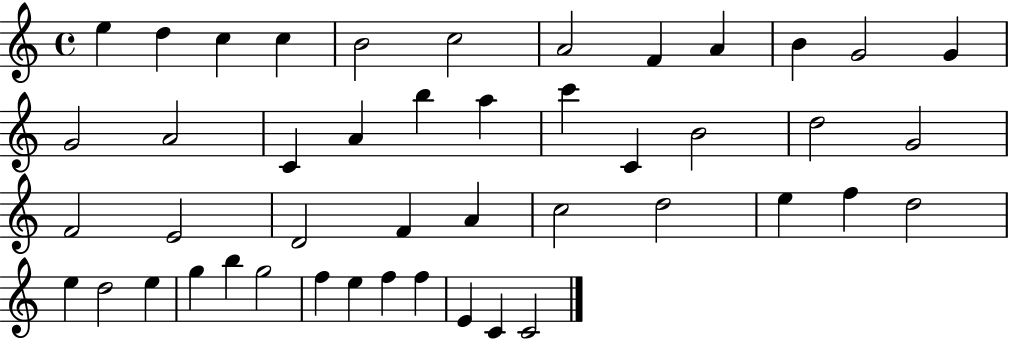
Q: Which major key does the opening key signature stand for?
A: C major